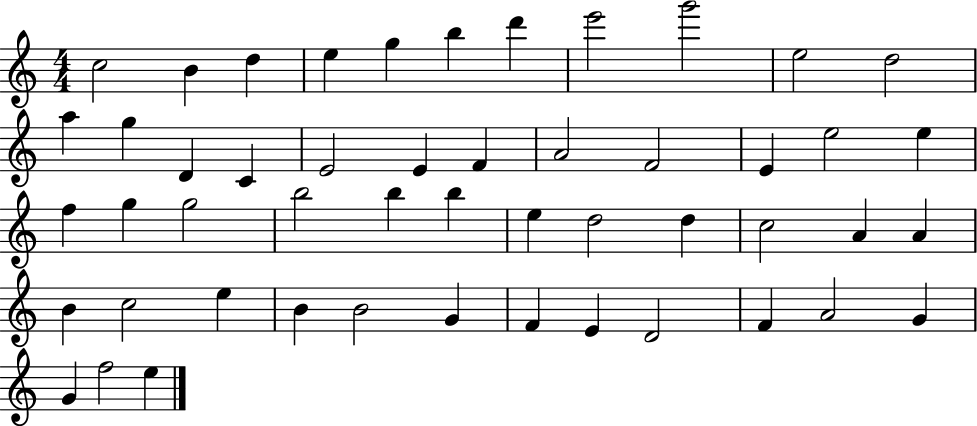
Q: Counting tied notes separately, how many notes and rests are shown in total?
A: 50